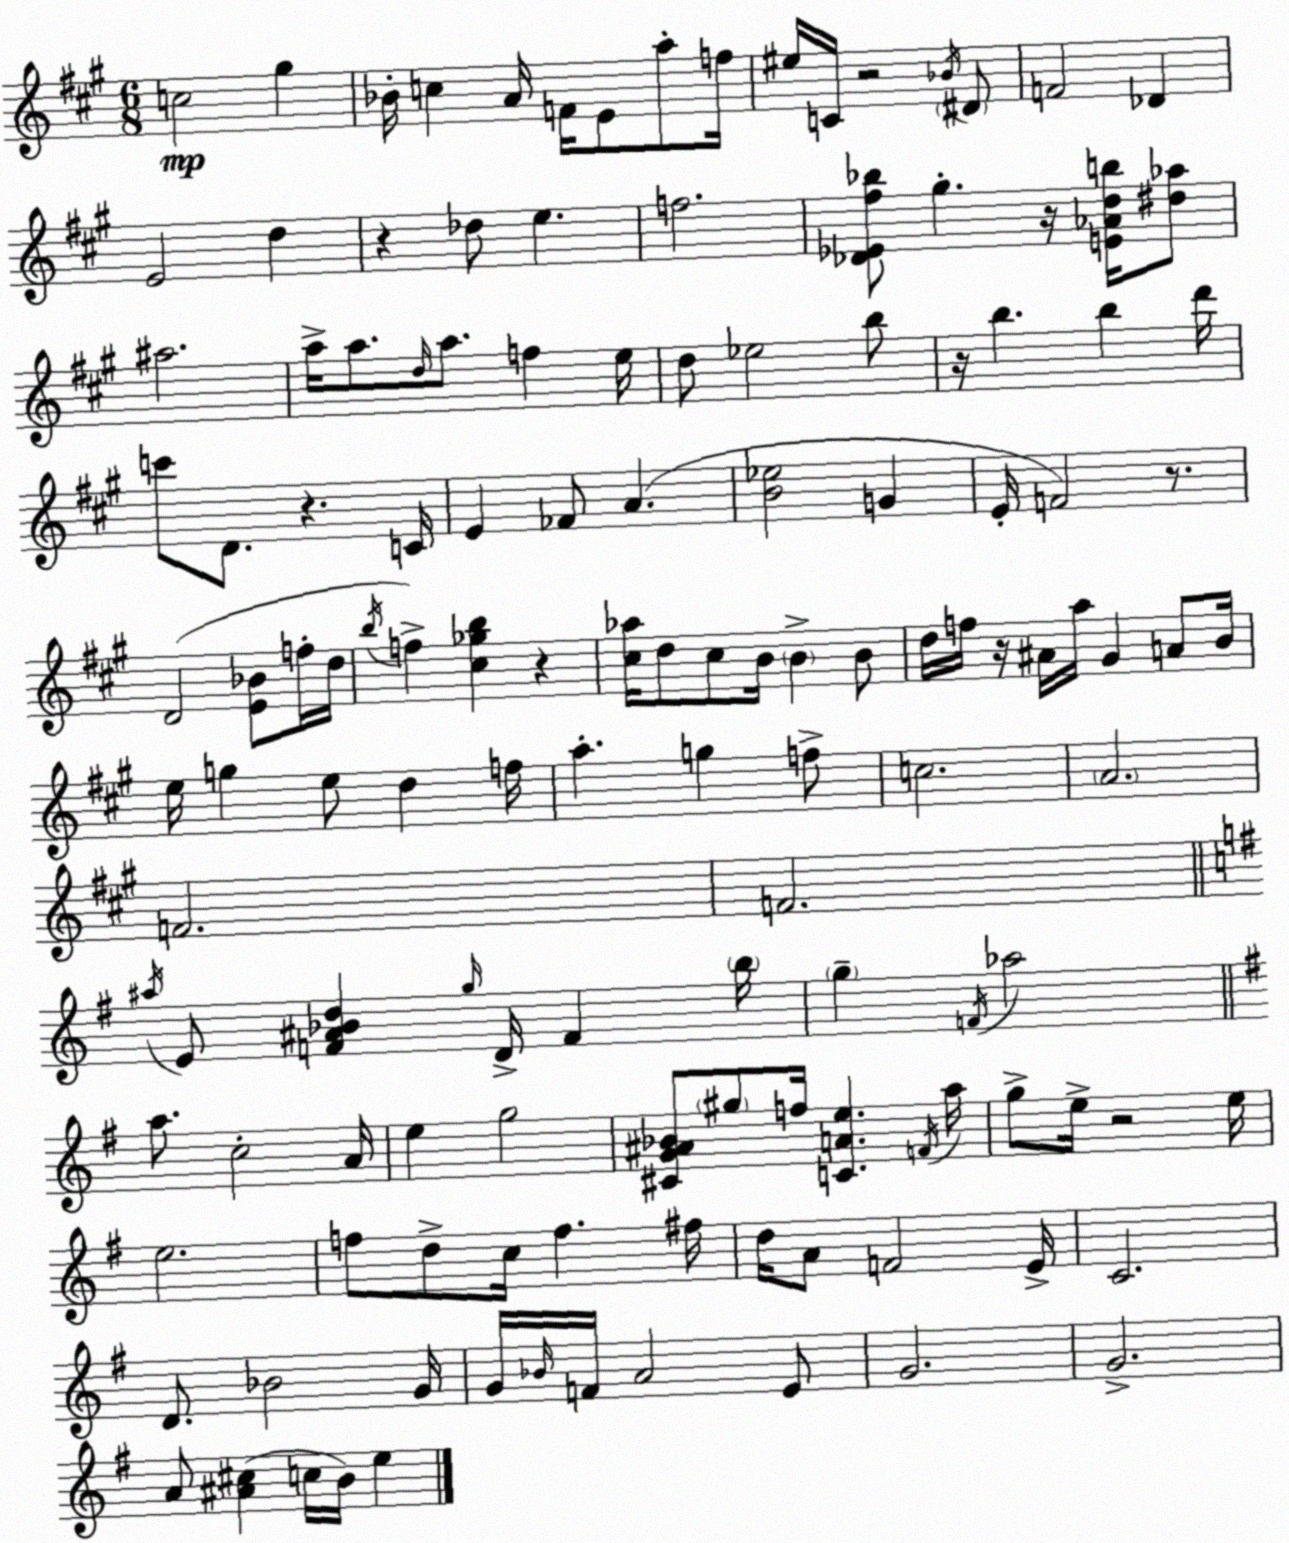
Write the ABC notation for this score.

X:1
T:
M:6/8
L:1/8
K:A
!mp!=c4 g2 | ._B/2 =c2 A/2 =F/2 E .a =f/2 | ^e/2 =C/2 z4 {/_B/2} ^D | =F4 _D2 |
E4 d2 | z2 _d e3 | =f6 | [_D_Ef_b] .g3 z/2 [=E_A=d=b]/2 [^d_a] |
^a6 | !accent!a/2 a3/2 {d/2} a3/2 =f2 e/2 | d _e4 b | z/2 b3 b2 d'/2 |
=c' D3/2 z3 =C/2 | E2 _F (A3 | [B_e]4 =G2 | .E/2 =F4) z3/2 |
(D4 [E_B] .=f/2 d/2 | {/b/2} !accent!=f2) [c_gb]2 z2 | [c_a]/2 d c B/2 !accent!B2 B | d/2 =f/2 z/2 ^A/2 =a/2 G2 =A B/2 |
e/2 =g2 e d2 =f/2 | .a3 =g2 !accent!=f | =c6 | A6 |
=F6 | =F6 ||
K:G
{/^a/2} E [=F^A_Bd]2 {g/2} !accent!D/2 =F2 =b/2 | !tenuto!g2 {/=F/2} _a4 ||
K:G
a3/2 .c4 A/2 | e2 g4 | [^CG^A_B] ^g =f/2 [=C=Ae]3 {/=F/2} =a/2 | !accent!g !accent!e/2 z4 e/2 |
e6 | =f !accent!d c/2 =f3 ^f/2 | d/2 A =F4 !accent!E/2 | C6 |
D3/2 _B4 G/2 | G/2 {_B/2} =F/2 A4 E | G6 | !accent!G6 |
A ([^A^c]2 =c/2 B/2) e2 |]